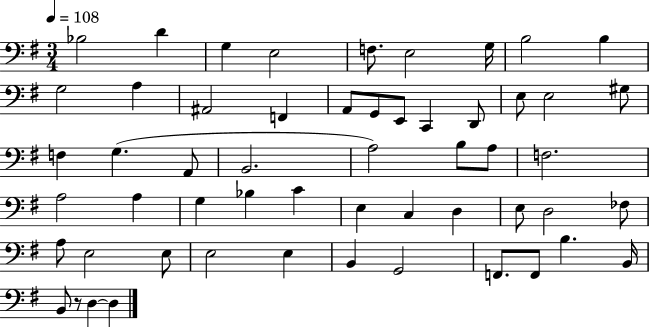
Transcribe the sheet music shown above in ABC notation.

X:1
T:
M:3/4
L:1/8
Q:1/4=108
K:G clef=bass
_B,4 D2 | G,2 E,4 | =F,3/2 E,4 G,/2 | B,4 B,2 |
G,4 A,2 | ^A,,4 =F,,2 | A,, G,, E,, C,,2 D,, | E, E,4 ^G, |
=F,2 (G,3 A,, | B,,6 | A,4) B, A, | =F,6 |
A,4 A,2 | G,2 _B,2 C2 | E,2 C,2 D,2 | E, D,4 _F, |
A, E,4 E, | E,4 E,2 | B,,2 G,,4 | =F,,3/2 =F,, B,3 B,,/2 |
B,, z D,2- D,2 |]